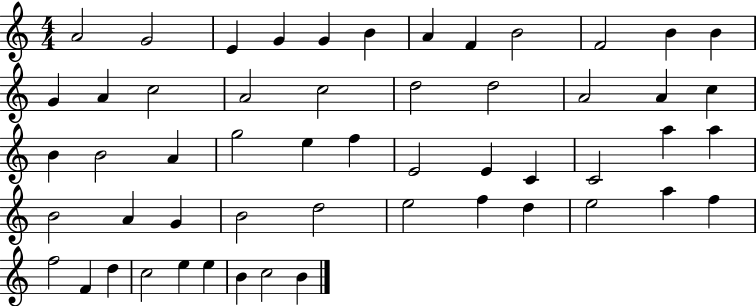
X:1
T:
M:4/4
L:1/8
K:C
A4 G4 | E2 G2 G2 B2 | A2 F2 B4 | F4 B2 B2 |
G2 A2 c4 | A4 c4 | d4 d4 | A4 A2 c2 |
B2 B4 A2 | g4 e2 f2 | E4 E2 C2 | C4 a2 a2 |
B4 A2 G2 | B4 d4 | e4 f2 d2 | e4 a2 f2 |
f4 F2 d2 | c4 e2 e2 | B2 c4 B2 |]